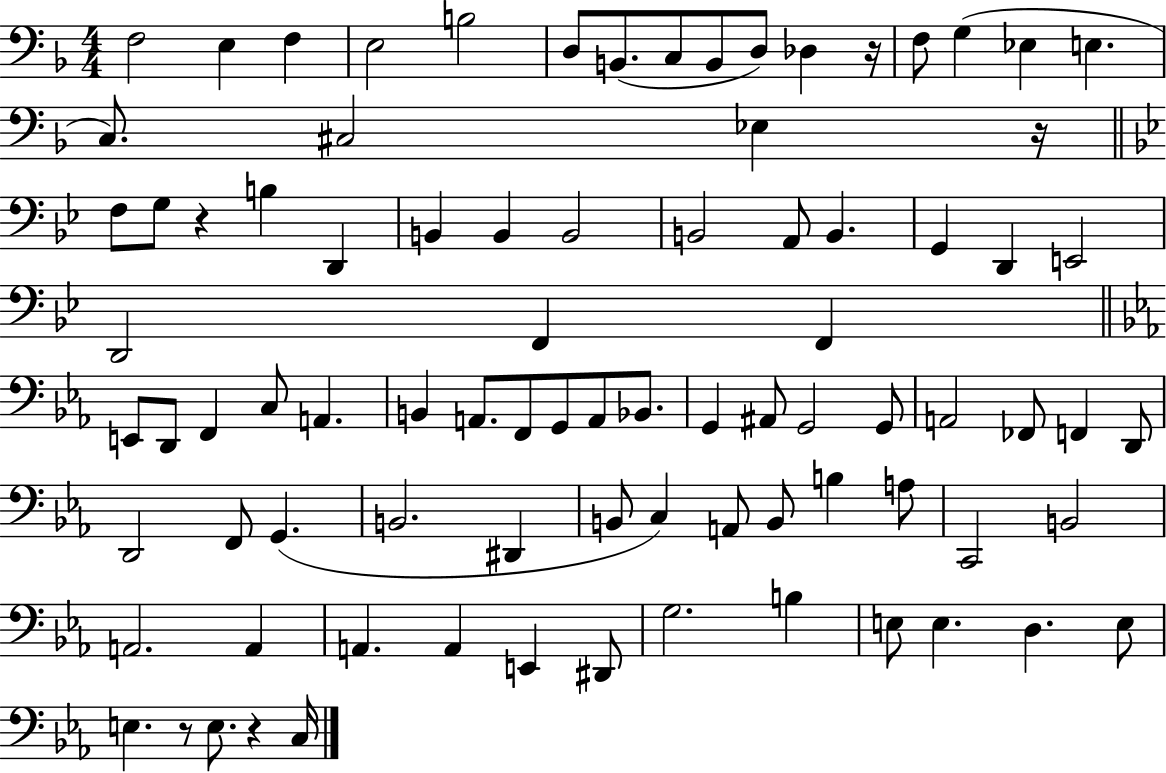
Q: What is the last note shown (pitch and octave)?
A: C3